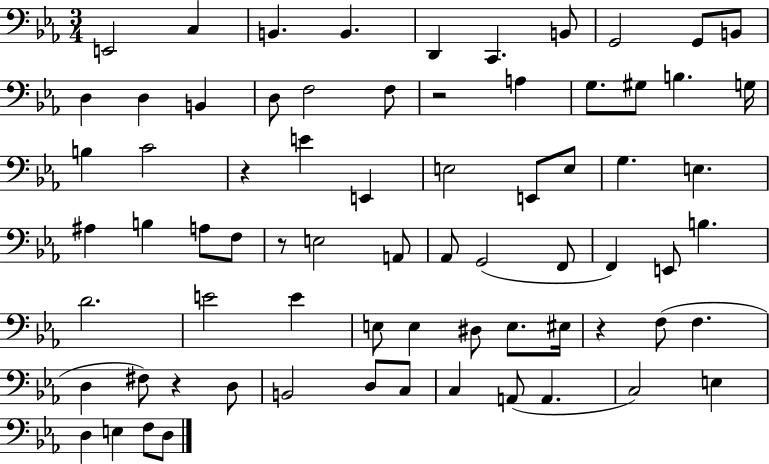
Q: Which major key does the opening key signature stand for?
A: Eb major